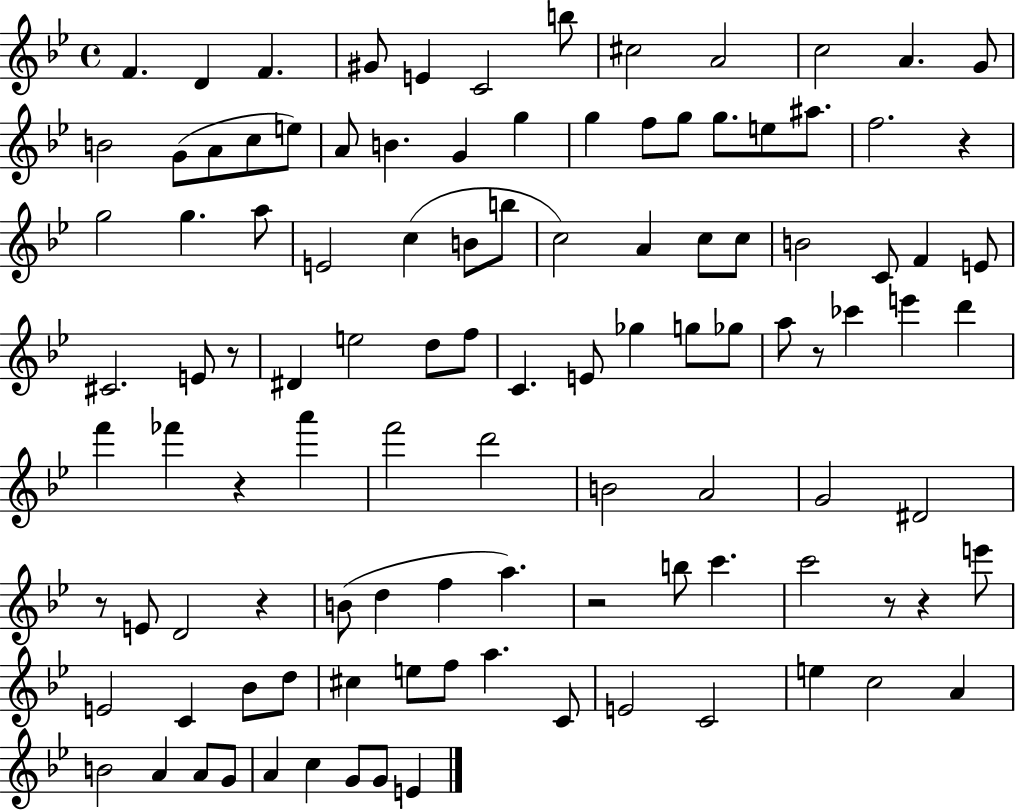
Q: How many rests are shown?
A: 9